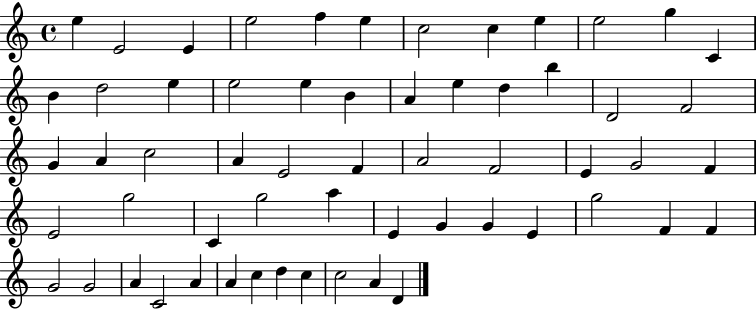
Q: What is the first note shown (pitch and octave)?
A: E5